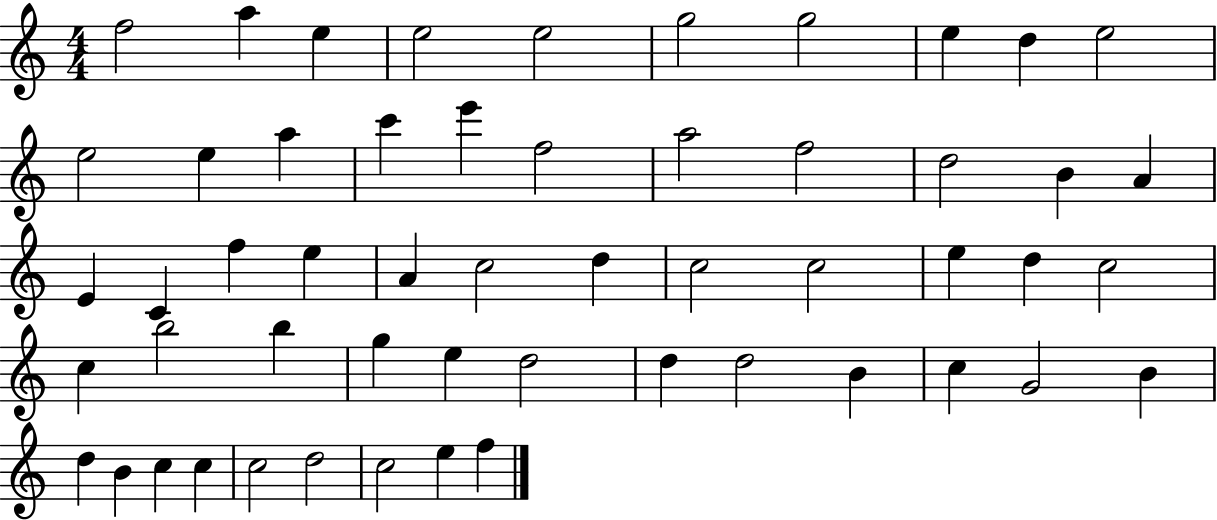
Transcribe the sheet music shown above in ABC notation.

X:1
T:
M:4/4
L:1/8
K:C
f4 a2 e2 | e4 e4 | g4 g4 | e2 d2 e4 |
e4 e2 a2 | c'2 e'2 f4 | a4 f4 | d4 B2 A2 |
E2 C2 f2 e2 | A2 c4 d2 | c4 c4 | e2 d2 c4 |
c2 b4 b2 | g2 e2 d4 | d2 d4 B2 | c2 G4 B2 |
d2 B2 c2 c2 | c4 d4 | c4 e2 f2 |]